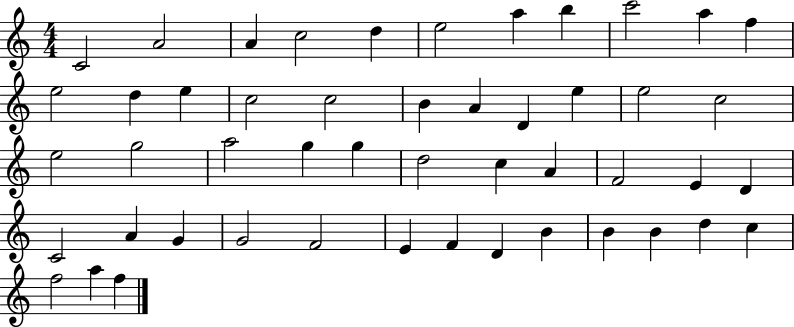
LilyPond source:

{
  \clef treble
  \numericTimeSignature
  \time 4/4
  \key c \major
  c'2 a'2 | a'4 c''2 d''4 | e''2 a''4 b''4 | c'''2 a''4 f''4 | \break e''2 d''4 e''4 | c''2 c''2 | b'4 a'4 d'4 e''4 | e''2 c''2 | \break e''2 g''2 | a''2 g''4 g''4 | d''2 c''4 a'4 | f'2 e'4 d'4 | \break c'2 a'4 g'4 | g'2 f'2 | e'4 f'4 d'4 b'4 | b'4 b'4 d''4 c''4 | \break f''2 a''4 f''4 | \bar "|."
}